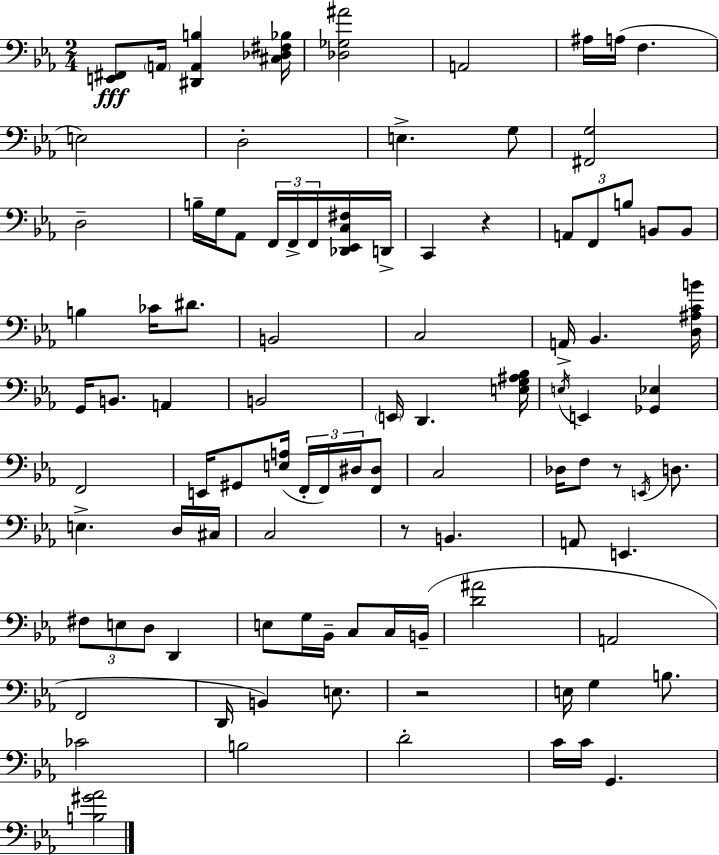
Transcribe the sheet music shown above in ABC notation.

X:1
T:
M:2/4
L:1/8
K:Cm clef=bass
!fff![=E,,^F,,] =A,,/2 [^D,,=A,,=B,]2 [^C,_D,^F,_B,]/2 | [_D,_G,^A]4 | =A,,4 | ^A,/2 (=A,/2 F,3 |
=E,4) | .D,4 | !accent!=E,3 G, | [^F,,G,]4 |
!tenuto!D,4 | !tenuto!=B,/2 G,/2 A,, (3F,,/2 !accent!F,,/2 F,,/2 [_D,,E,,C,^F,]/2 !accent!=D,,/2 | C,,2 z2 | (3=A,, F,, =B, =B,, =B,, |
=B,2 _C/2 ^D3/2 | =B,,4 | C,4 | !accent!=A,,/2 B,,3 [D,^A,C=B]/2 |
G,,/2 =B,,3/2 =A,,2 | =B,,4 | =E,,/2 D,,3 [=E,G,^A,B,]/2 | {/=E,/2} =E,,2 [_G,,_E,]2 |
F,,4 | =E,,/2 ^G,, ([=E,=A,]/2 (3.F,,/2 F,,/2) ^D,/2 [F,,^D,] | C,4 | _D,/2 F, z {/=E,,/2} =D,3/2 |
!accent!=E,3 D,/2 ^C,/2 | C,4 | z =B,,3 | =A,, =E,,3 |
(3^F, =E, D, D,,2 | =E, G,/2 !tenuto!B,,/2 C, C,/2 (!tenuto!=B,,/2 | [D^A]4 | =A,,4 |
F,,4 | D,,/2 =B,,2) =E,3/2 | z4 | =E,/2 G,2 =B,3/2 |
_C4 | =B,4 | .D4 | C/2 C/2 G,,3 |
[=B,^GA]4 |]